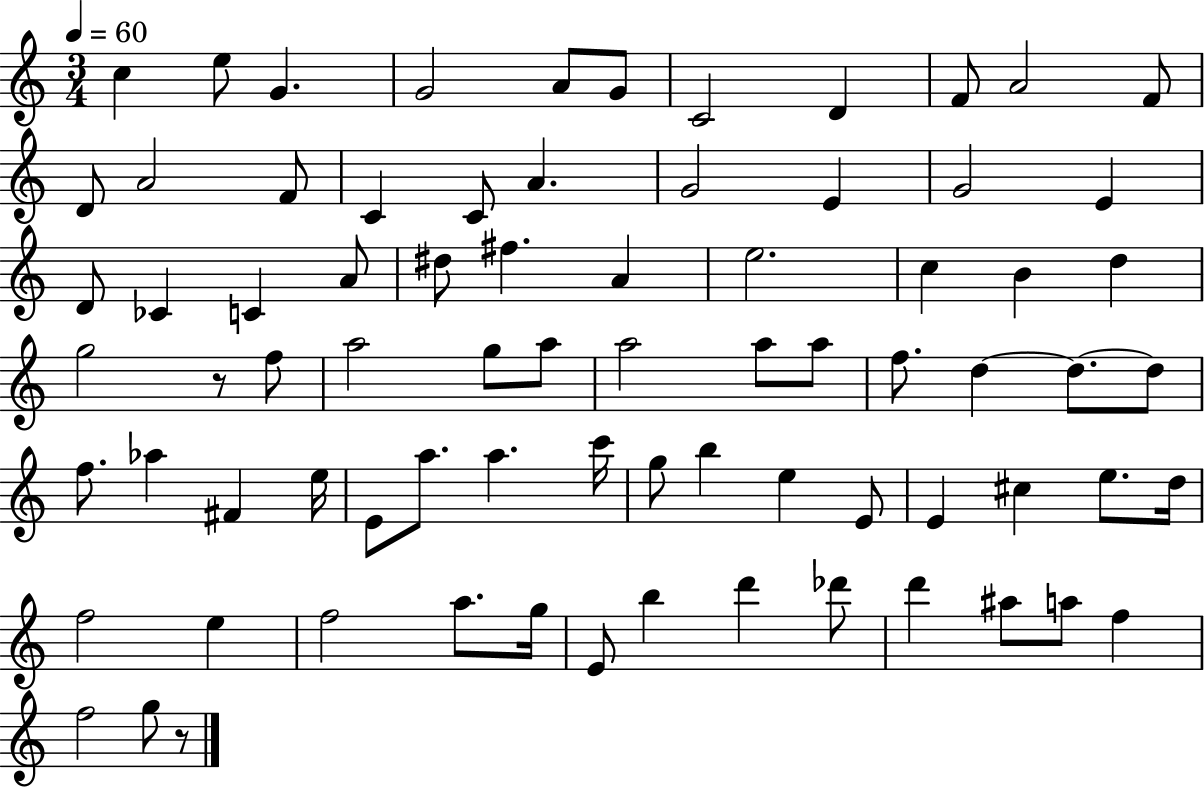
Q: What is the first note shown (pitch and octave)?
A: C5